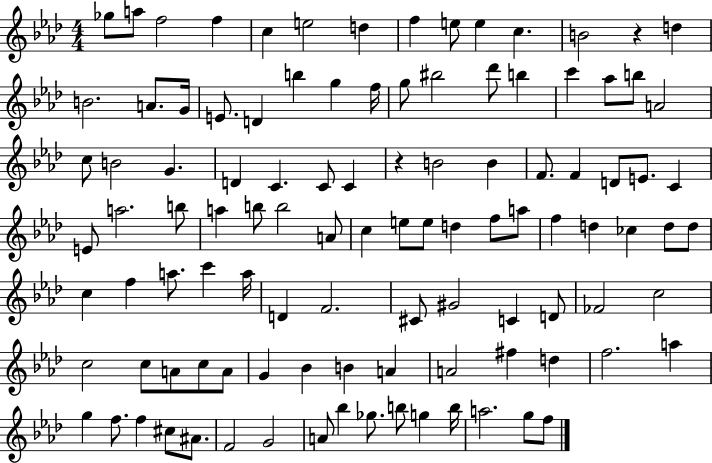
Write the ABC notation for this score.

X:1
T:
M:4/4
L:1/8
K:Ab
_g =a f4 f2 | c2 =e4 =d2 | f2 =e =e2 c3 | =B4 z2 =d2 |
=B6 =A3/2 G/2 | =E3/2 =D2 =b2 g2 f/2 | g ^b4 d' =b2 | c'2 a =b =A4 |
c =B4 G3 | =D2 C3 C C2 | z2 =B4 =B2 | F3/2 F2 =D =E3/2 C2 |
=E =a6 =b | =a2 =b =b4 =A | c2 =e =e =d2 f =a | f2 =d2 _c2 =d =d |
c2 f2 =a3/2 c'2 =a/2 | =D2 F6 | ^C ^G4 =C2 =D | _F4 c4 |
c4 c =A c =A | G2 B2 =B2 =A2 | =A4 ^f2 =d2 | f6 =a2 |
g2 f3/2 f2 ^c ^A3/2 | F4 G4 | =A b2 _g3/2 =b =g2 =b/2 | =a6 g f |]